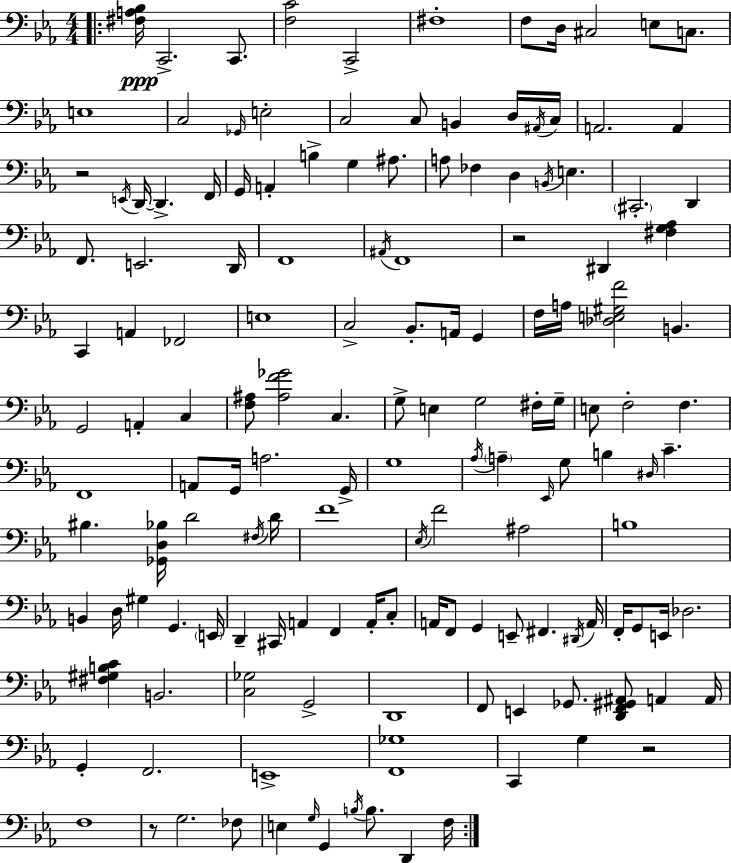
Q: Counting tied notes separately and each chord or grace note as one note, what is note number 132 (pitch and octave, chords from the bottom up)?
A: E2